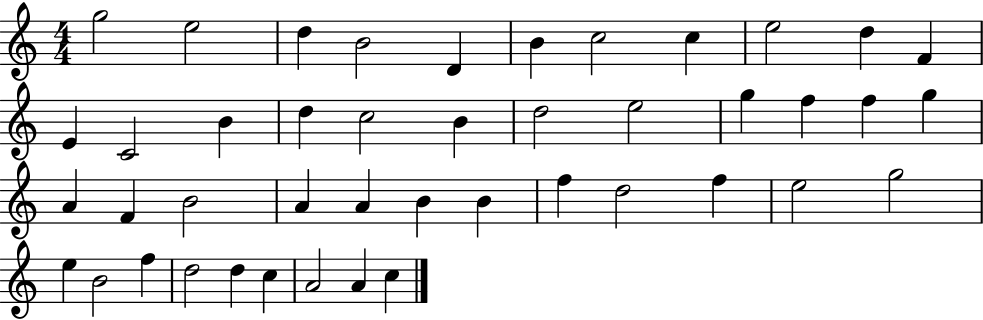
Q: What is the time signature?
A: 4/4